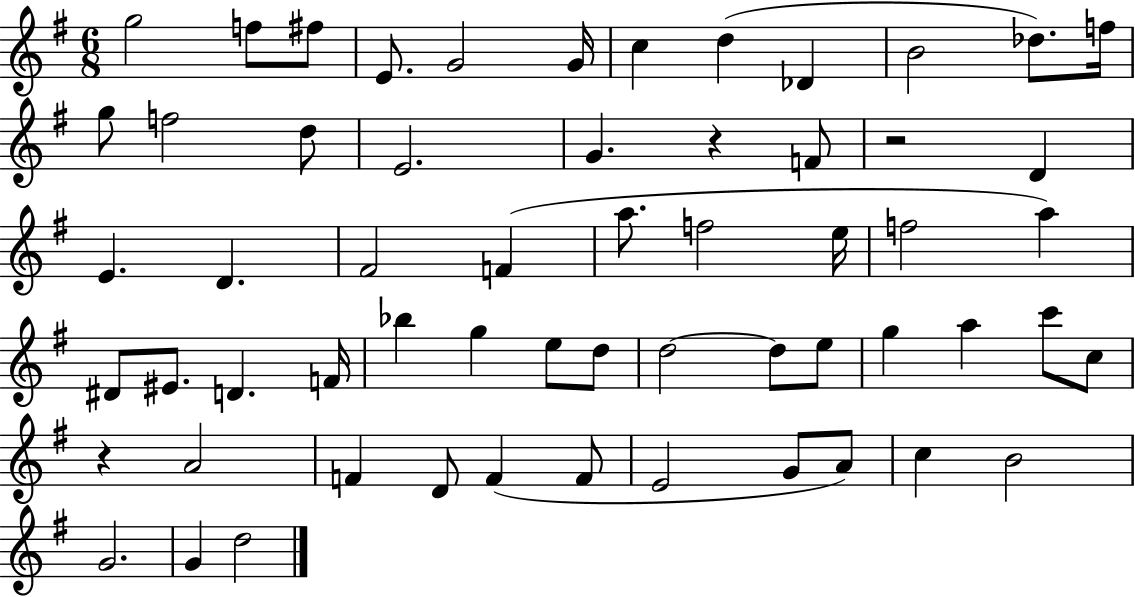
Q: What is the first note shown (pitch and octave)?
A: G5